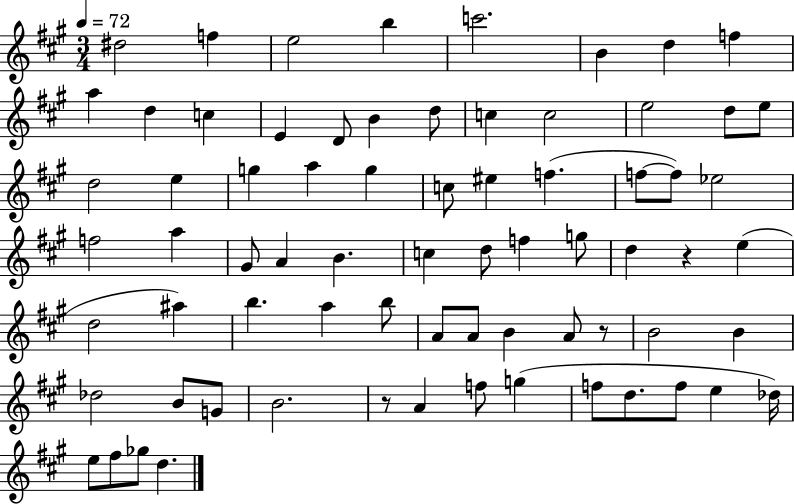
D#5/h F5/q E5/h B5/q C6/h. B4/q D5/q F5/q A5/q D5/q C5/q E4/q D4/e B4/q D5/e C5/q C5/h E5/h D5/e E5/e D5/h E5/q G5/q A5/q G5/q C5/e E#5/q F5/q. F5/e F5/e Eb5/h F5/h A5/q G#4/e A4/q B4/q. C5/q D5/e F5/q G5/e D5/q R/q E5/q D5/h A#5/q B5/q. A5/q B5/e A4/e A4/e B4/q A4/e R/e B4/h B4/q Db5/h B4/e G4/e B4/h. R/e A4/q F5/e G5/q F5/e D5/e. F5/e E5/q Db5/s E5/e F#5/e Gb5/e D5/q.